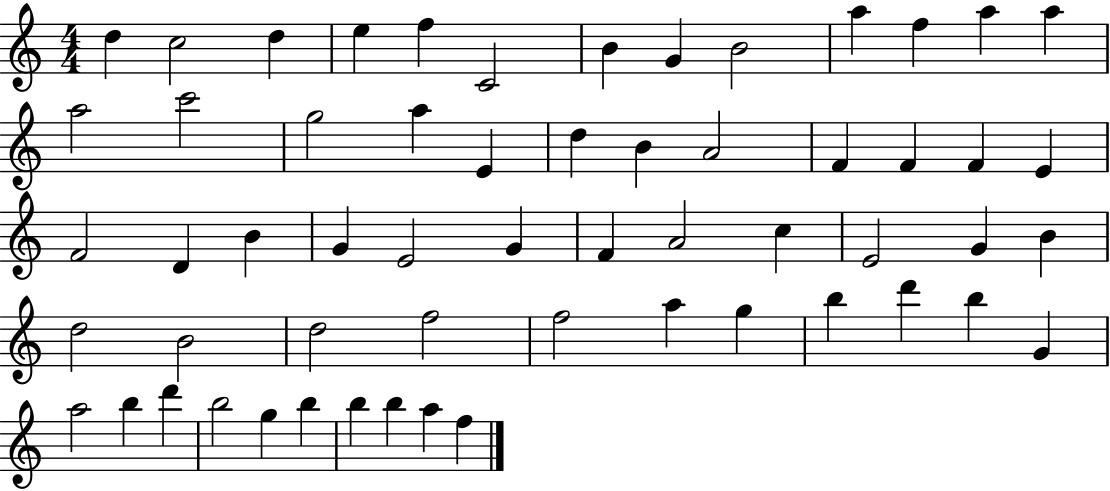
D5/q C5/h D5/q E5/q F5/q C4/h B4/q G4/q B4/h A5/q F5/q A5/q A5/q A5/h C6/h G5/h A5/q E4/q D5/q B4/q A4/h F4/q F4/q F4/q E4/q F4/h D4/q B4/q G4/q E4/h G4/q F4/q A4/h C5/q E4/h G4/q B4/q D5/h B4/h D5/h F5/h F5/h A5/q G5/q B5/q D6/q B5/q G4/q A5/h B5/q D6/q B5/h G5/q B5/q B5/q B5/q A5/q F5/q